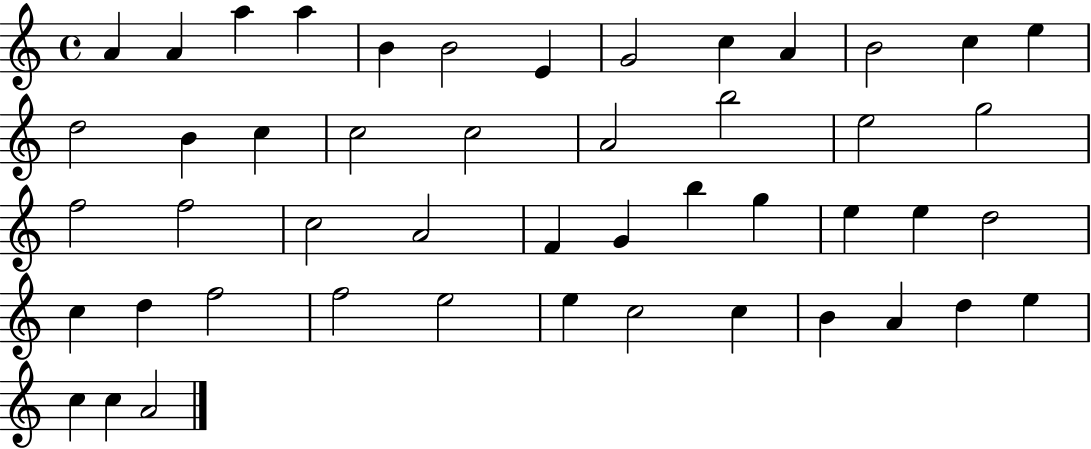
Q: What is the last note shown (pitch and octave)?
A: A4